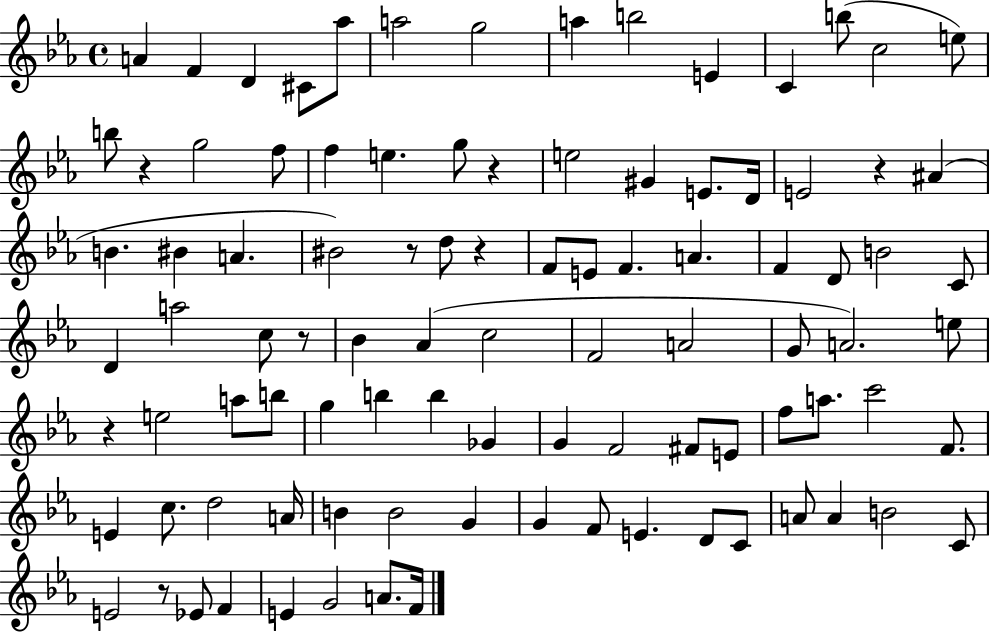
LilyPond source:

{
  \clef treble
  \time 4/4
  \defaultTimeSignature
  \key ees \major
  a'4 f'4 d'4 cis'8 aes''8 | a''2 g''2 | a''4 b''2 e'4 | c'4 b''8( c''2 e''8) | \break b''8 r4 g''2 f''8 | f''4 e''4. g''8 r4 | e''2 gis'4 e'8. d'16 | e'2 r4 ais'4( | \break b'4. bis'4 a'4. | bis'2) r8 d''8 r4 | f'8 e'8 f'4. a'4. | f'4 d'8 b'2 c'8 | \break d'4 a''2 c''8 r8 | bes'4 aes'4( c''2 | f'2 a'2 | g'8 a'2.) e''8 | \break r4 e''2 a''8 b''8 | g''4 b''4 b''4 ges'4 | g'4 f'2 fis'8 e'8 | f''8 a''8. c'''2 f'8. | \break e'4 c''8. d''2 a'16 | b'4 b'2 g'4 | g'4 f'8 e'4. d'8 c'8 | a'8 a'4 b'2 c'8 | \break e'2 r8 ees'8 f'4 | e'4 g'2 a'8. f'16 | \bar "|."
}